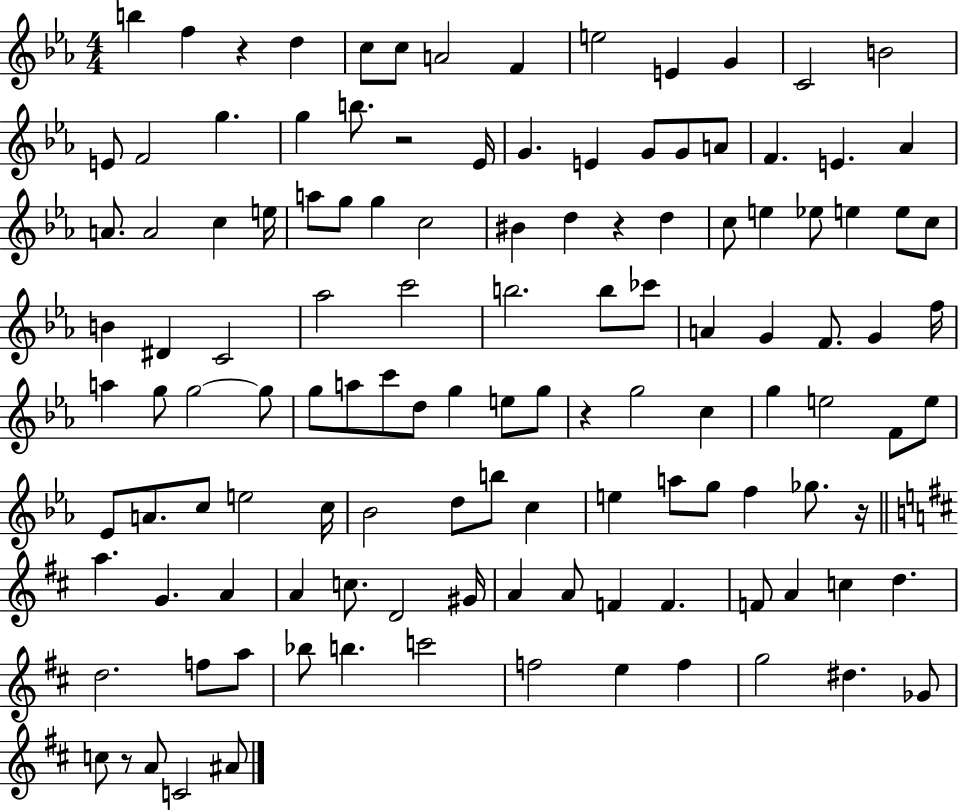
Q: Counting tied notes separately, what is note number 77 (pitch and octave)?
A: E5